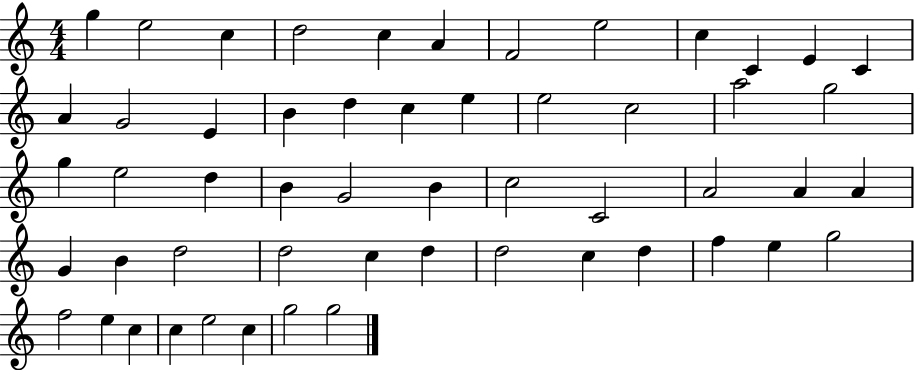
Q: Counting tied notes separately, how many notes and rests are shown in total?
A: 54